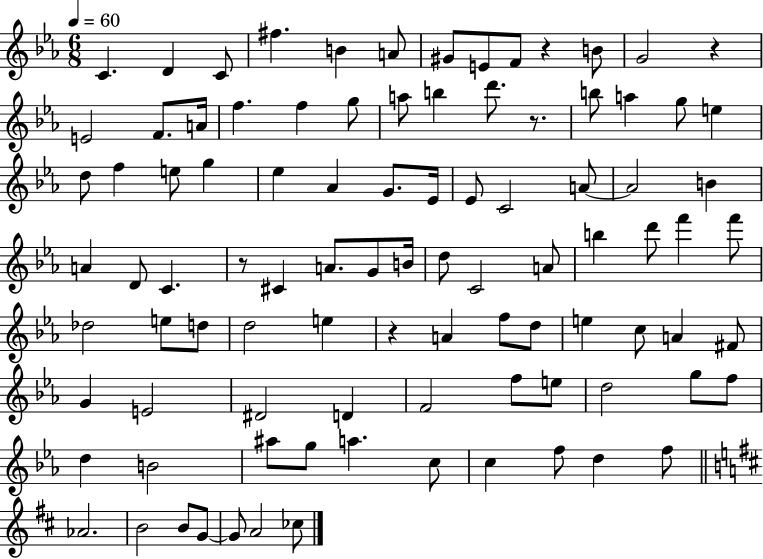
C4/q. D4/q C4/e F#5/q. B4/q A4/e G#4/e E4/e F4/e R/q B4/e G4/h R/q E4/h F4/e. A4/s F5/q. F5/q G5/e A5/e B5/q D6/e. R/e. B5/e A5/q G5/e E5/q D5/e F5/q E5/e G5/q Eb5/q Ab4/q G4/e. Eb4/s Eb4/e C4/h A4/e A4/h B4/q A4/q D4/e C4/q. R/e C#4/q A4/e. G4/e B4/s D5/e C4/h A4/e B5/q D6/e F6/q F6/e Db5/h E5/e D5/e D5/h E5/q R/q A4/q F5/e D5/e E5/q C5/e A4/q F#4/e G4/q E4/h D#4/h D4/q F4/h F5/e E5/e D5/h G5/e F5/e D5/q B4/h A#5/e G5/e A5/q. C5/e C5/q F5/e D5/q F5/e Ab4/h. B4/h B4/e G4/e G4/e A4/h Cb5/e